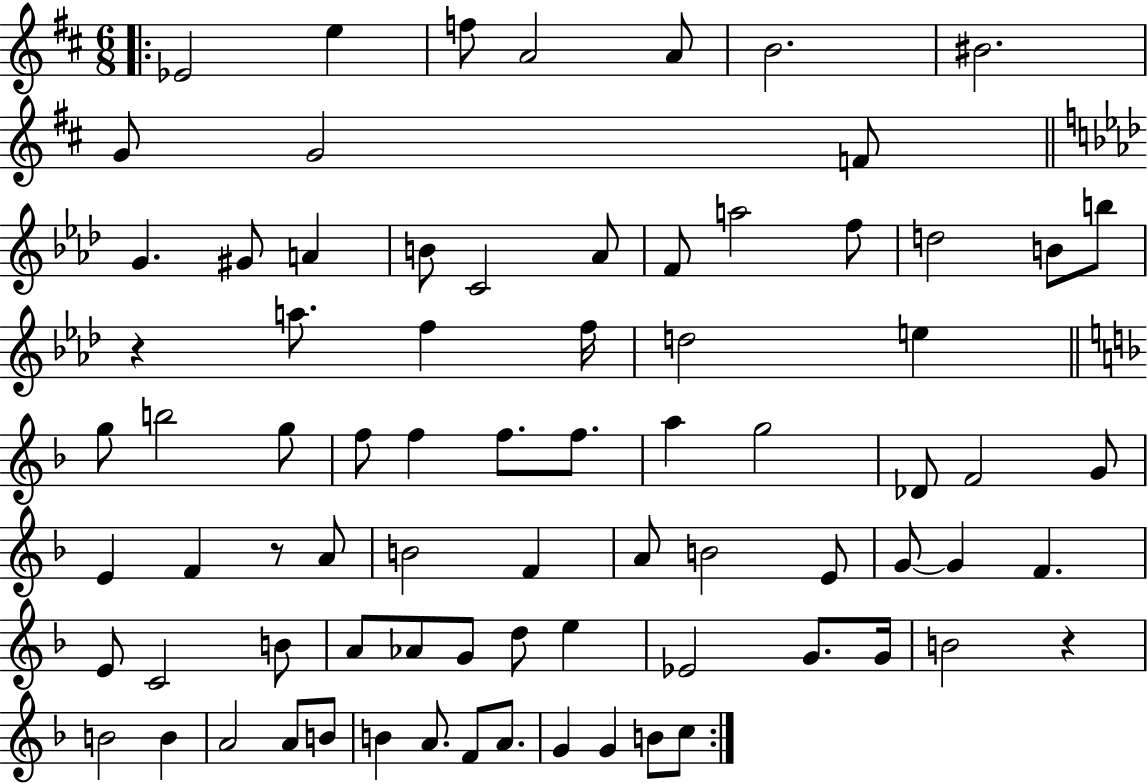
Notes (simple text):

Eb4/h E5/q F5/e A4/h A4/e B4/h. B#4/h. G4/e G4/h F4/e G4/q. G#4/e A4/q B4/e C4/h Ab4/e F4/e A5/h F5/e D5/h B4/e B5/e R/q A5/e. F5/q F5/s D5/h E5/q G5/e B5/h G5/e F5/e F5/q F5/e. F5/e. A5/q G5/h Db4/e F4/h G4/e E4/q F4/q R/e A4/e B4/h F4/q A4/e B4/h E4/e G4/e G4/q F4/q. E4/e C4/h B4/e A4/e Ab4/e G4/e D5/e E5/q Eb4/h G4/e. G4/s B4/h R/q B4/h B4/q A4/h A4/e B4/e B4/q A4/e. F4/e A4/e. G4/q G4/q B4/e C5/e